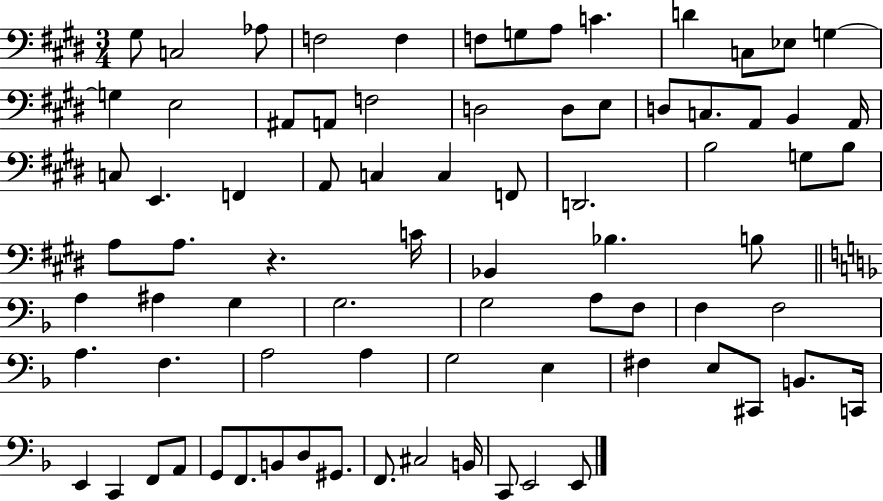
X:1
T:
M:3/4
L:1/8
K:E clef=bass
G, =C,4 _A, | =F,4 =F,2 | =F, =G, A, =C3 | =D2 =C, _E, =G,2- |
=G,2 E,4 | ^A,, =A,, =F,4 | =D,4 =D, E, | =D, =C,3/2 A,, B,,2 A,,/2 |
=C, E,,3 =F,,2 | A,, =C,2 =C,2 =F,, | =D,,6 | B,4 =G, B, |
A, A,3/2 z3 =C/2 | _B,,2 _B,3 =B, ||
K:F clef=bass
A,2 ^A,2 G,2 | G,6 | G,4 A, F, | F,2 F,4 |
A,3 F,3 | A,4 A,2 | G,4 E,2 | ^F,2 E, ^C,, =B,,3/2 =C,,/2 |
E,,2 C,,2 F,, A,, | G,, F,,3/2 =B,, D, ^G,,3/2 | F,,3/2 ^C,4 =B,,/2 | C,, E,,4 E,, |]